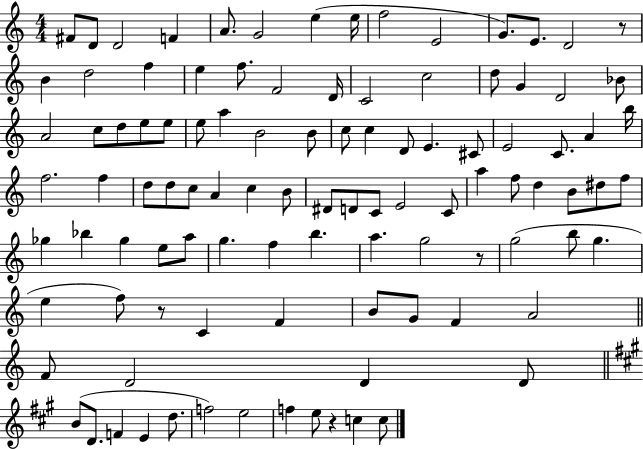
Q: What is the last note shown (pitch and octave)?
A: C5